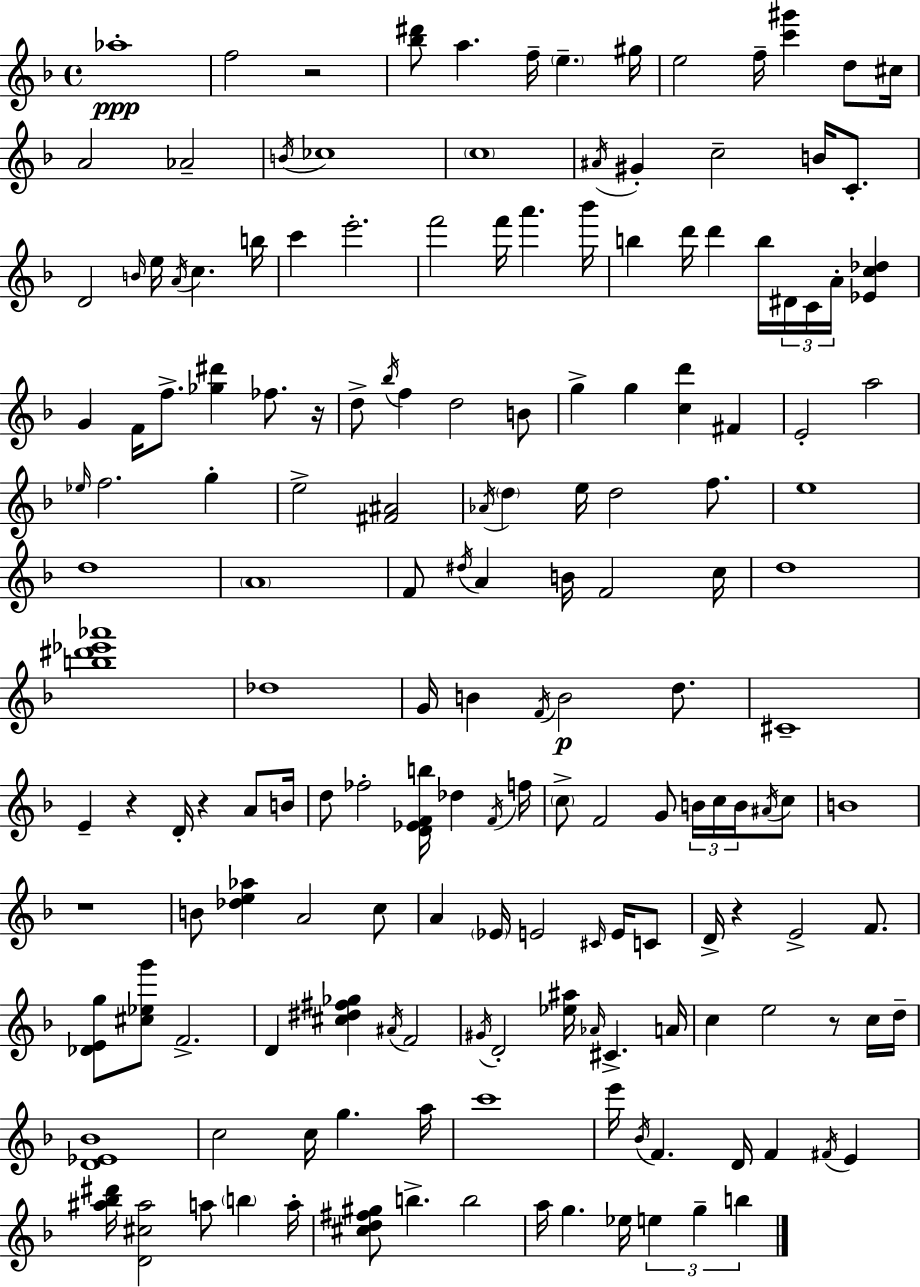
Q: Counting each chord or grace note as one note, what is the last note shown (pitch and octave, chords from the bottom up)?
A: B5